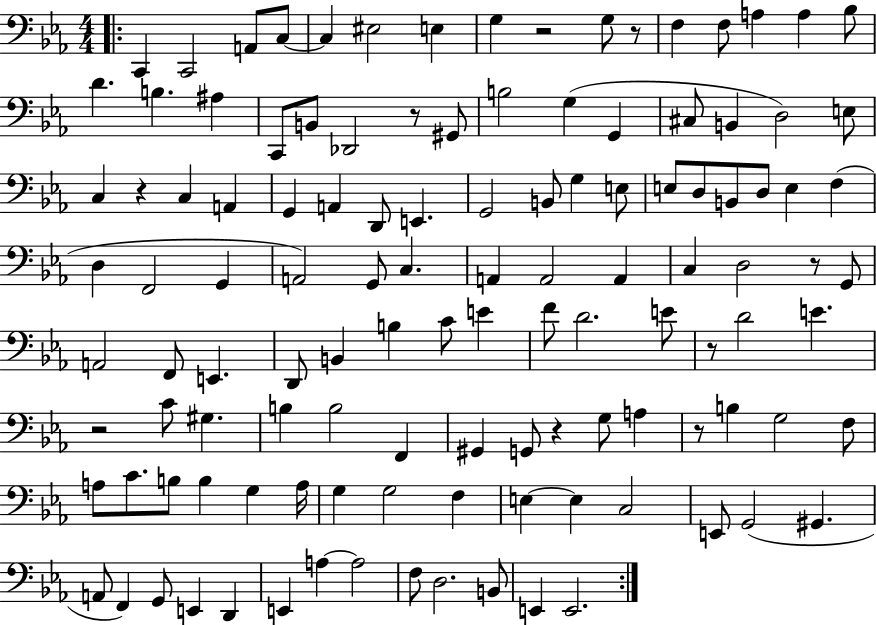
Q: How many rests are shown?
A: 9